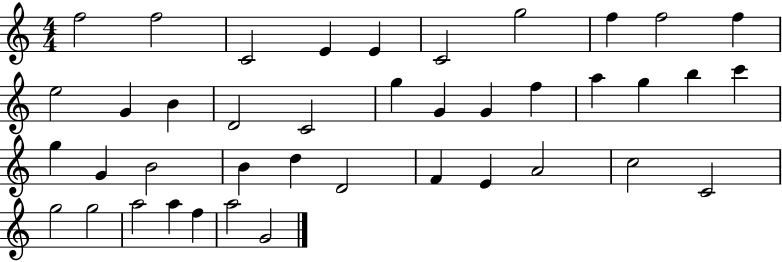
F5/h F5/h C4/h E4/q E4/q C4/h G5/h F5/q F5/h F5/q E5/h G4/q B4/q D4/h C4/h G5/q G4/q G4/q F5/q A5/q G5/q B5/q C6/q G5/q G4/q B4/h B4/q D5/q D4/h F4/q E4/q A4/h C5/h C4/h G5/h G5/h A5/h A5/q F5/q A5/h G4/h